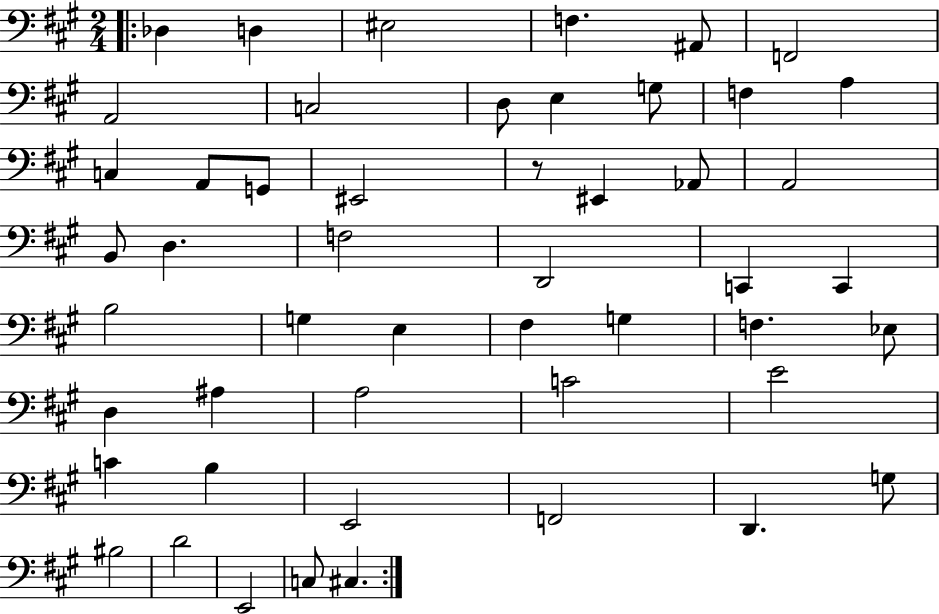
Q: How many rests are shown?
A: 1